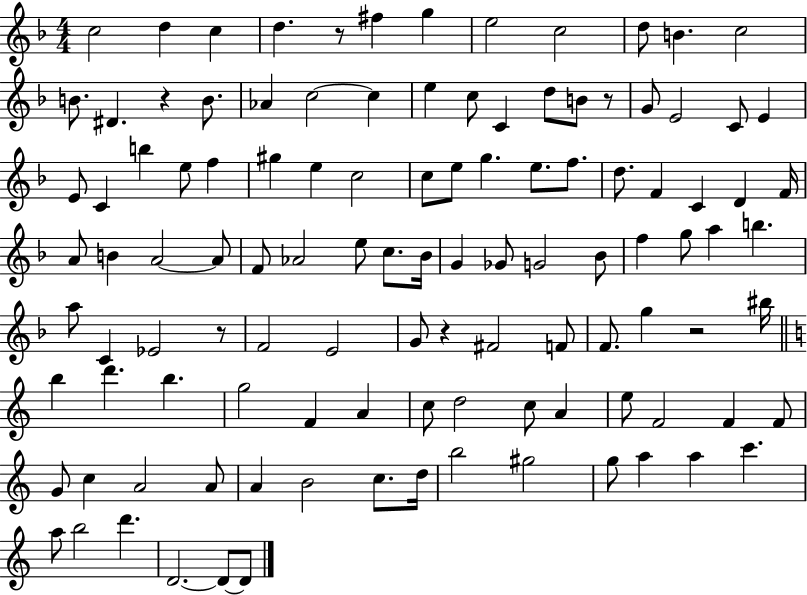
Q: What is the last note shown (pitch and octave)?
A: D4